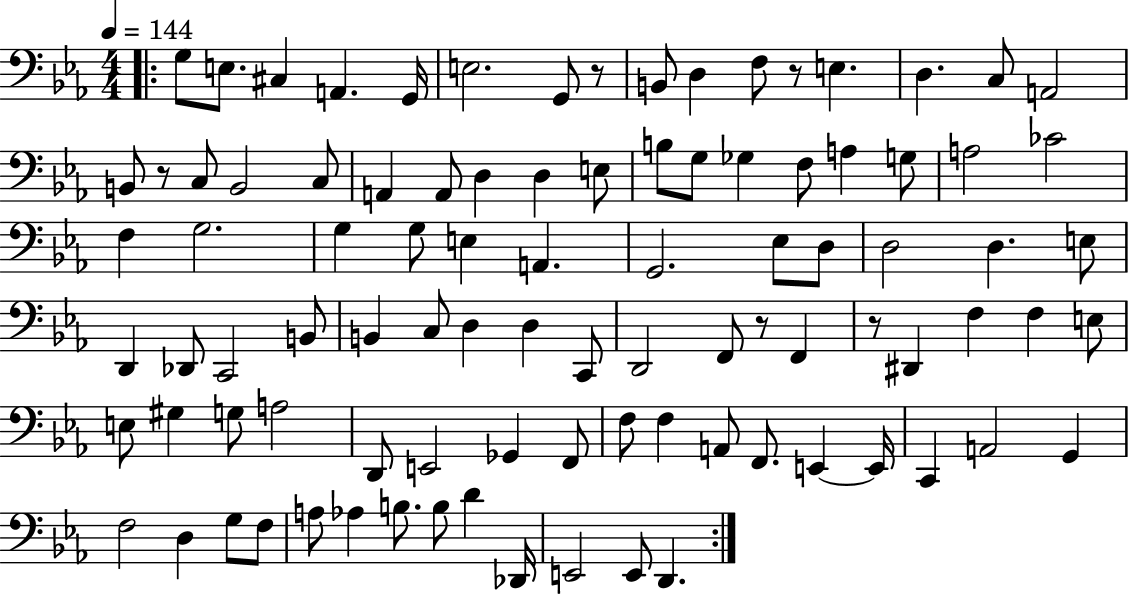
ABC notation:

X:1
T:
M:4/4
L:1/8
Q:1/4=144
K:Eb clef=bass
|: G, =E,3/2 ^C,2 =A,,3 G,,/2 | =E,6 G,, z | =B,, D,2 F, z =E,3 | D,3 C, =A,,4 |
=B,, z C, =B,,4 C, | =A,,2 =A,, D,2 D,2 =E, | =B, G, _G,2 F, =A,2 =G, | =A,4 _C4 |
F,2 G,6 | G,2 G, =E,2 =A,,3 | G,,6 E, D, | D,4 D,3 =E, |
D,,2 _D,, C,,4 =B,, | =B,,2 C, D,2 D,2 C,, | D,,4 F,, z F,,2 | z ^D,,2 F,2 F,2 =E, |
=E, ^G,2 =G, =A,4 | D,, =E,,4 _G,,2 F,, | F, F,2 =A,, F,,3/2 =E,,2- =E,,/2 | C,,2 =A,,4 G,,2 |
F,4 D,2 G, F, | =A, _A,2 =B,3/2 =B, D2 _D,,/2 | =E,,4 =E,, D,,3 :|